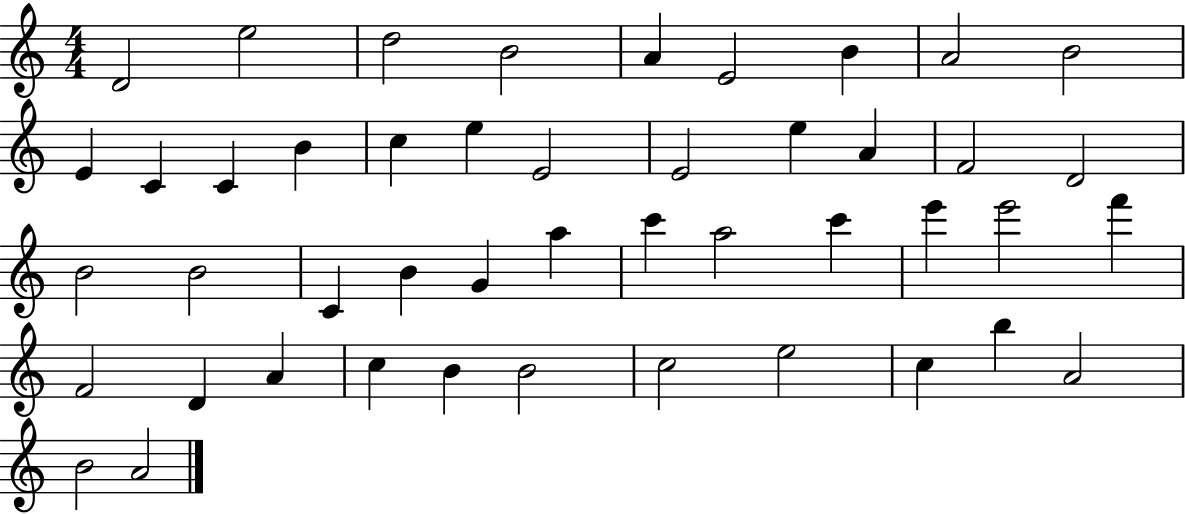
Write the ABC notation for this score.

X:1
T:
M:4/4
L:1/8
K:C
D4 e4 | d4 B4 | A2 E4 B2 | A4 B4 |
E2 C2 C2 B2 | c2 e2 E4 | E4 e2 A2 | F4 D4 |
B4 B4 | C2 B2 G2 a2 | c'2 a4 c'2 | e'2 e'4 f'2 |
F4 D2 A2 | c2 B2 B4 | c4 e4 | c2 b2 A4 |
B4 A4 |]